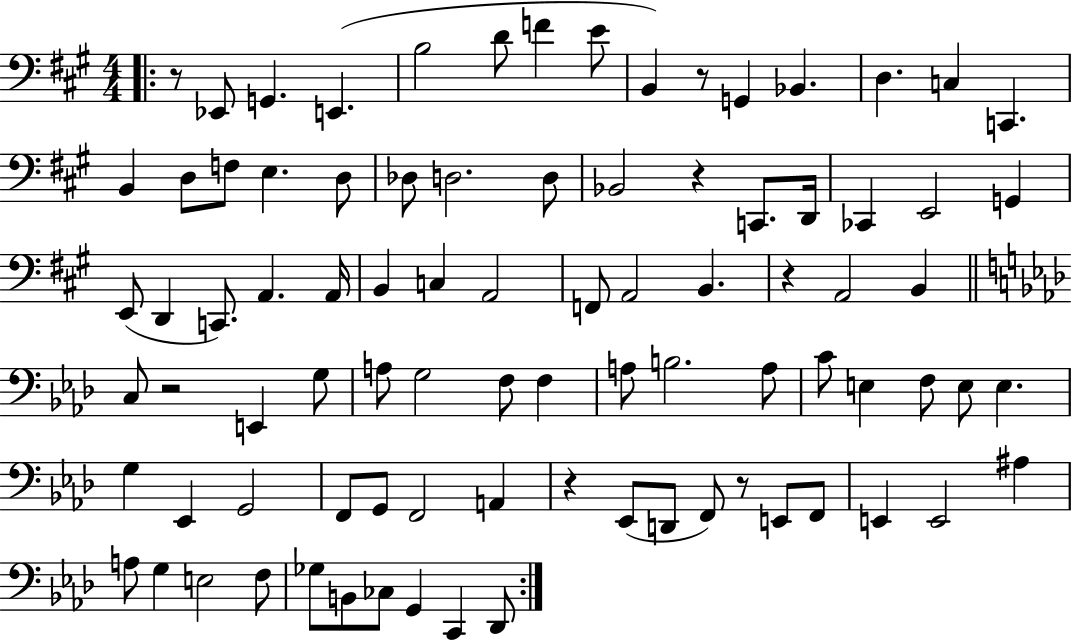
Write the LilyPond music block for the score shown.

{
  \clef bass
  \numericTimeSignature
  \time 4/4
  \key a \major
  \repeat volta 2 { \bar ".|:" r8 ees,8 g,4. e,4.( | b2 d'8 f'4 e'8 | b,4) r8 g,4 bes,4. | d4. c4 c,4. | \break b,4 d8 f8 e4. d8 | des8 d2. d8 | bes,2 r4 c,8. d,16 | ces,4 e,2 g,4 | \break e,8( d,4 c,8.) a,4. a,16 | b,4 c4 a,2 | f,8 a,2 b,4. | r4 a,2 b,4 | \break \bar "||" \break \key f \minor c8 r2 e,4 g8 | a8 g2 f8 f4 | a8 b2. a8 | c'8 e4 f8 e8 e4. | \break g4 ees,4 g,2 | f,8 g,8 f,2 a,4 | r4 ees,8( d,8 f,8) r8 e,8 f,8 | e,4 e,2 ais4 | \break a8 g4 e2 f8 | ges8 b,8 ces8 g,4 c,4 des,8 | }
}